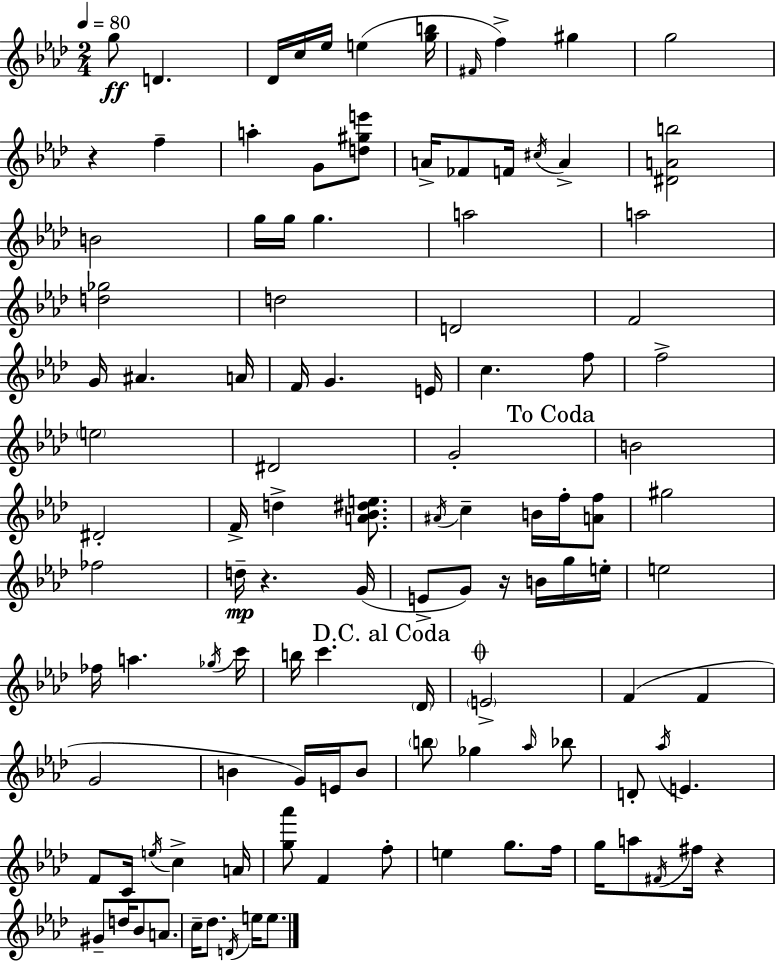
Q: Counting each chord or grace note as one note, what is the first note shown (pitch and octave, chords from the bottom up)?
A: G5